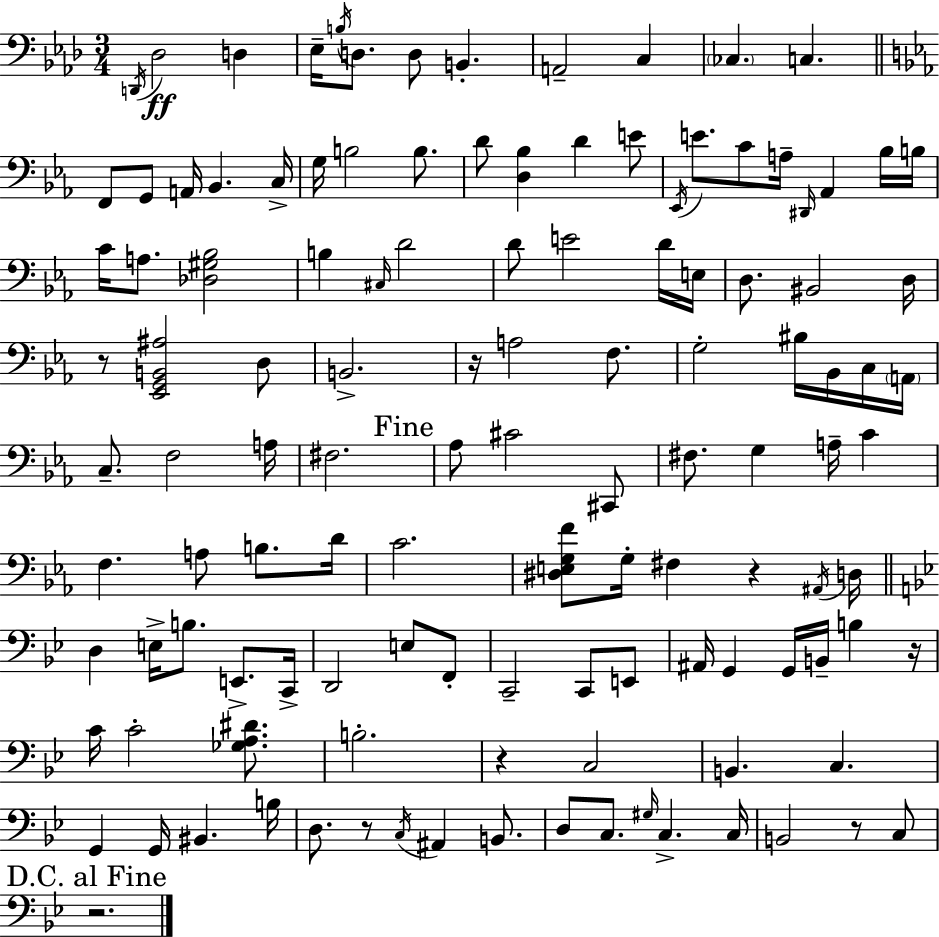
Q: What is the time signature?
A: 3/4